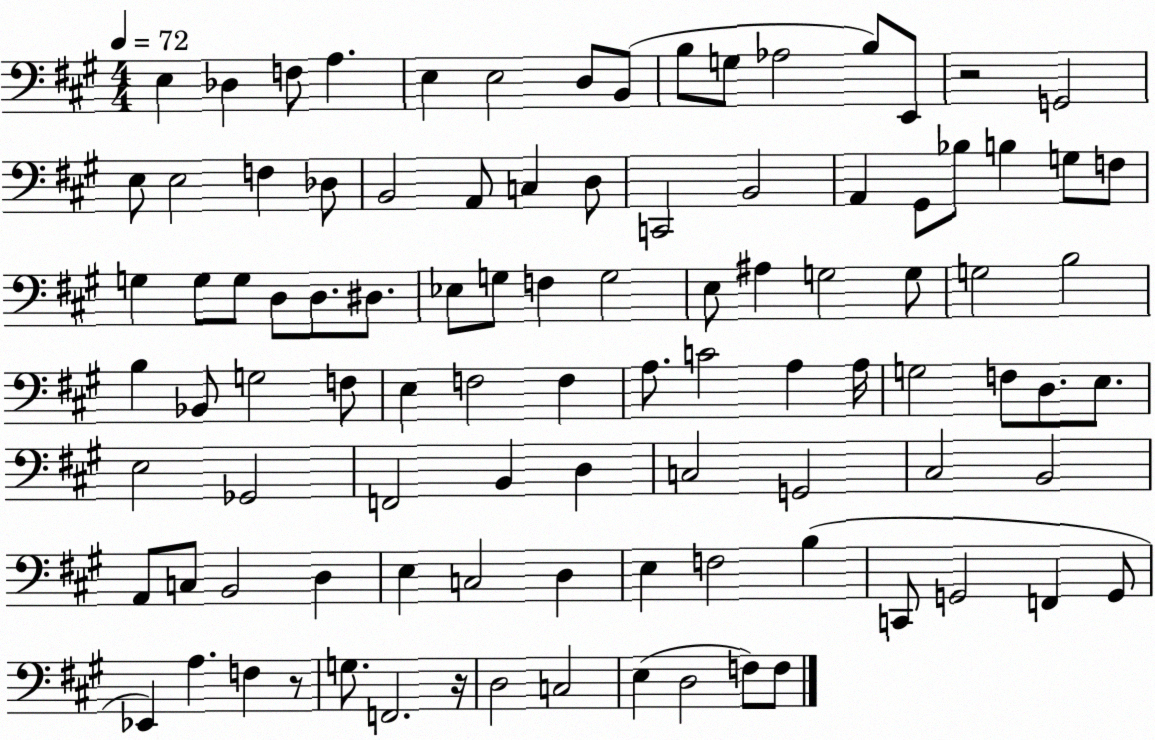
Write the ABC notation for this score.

X:1
T:
M:4/4
L:1/8
Q:1/4=72
K:A clef=bass
E,2 _D,2 =F, A,3 | E,2 E,4 D, (B,, | B, =G, _A,4 B,) E,, | z4 =G,,4 |
E, E,4 =F,2 _D, | B,,4 A,, =C,2 D, | =C,,4 B,,4 | A,,2 G,, _B, =B,2 =G, =F, |
=G,2 =G, =G, D, D,3/2 ^D,3/2 | _E, =G, =F,2 =G,4 | E, ^A,2 =G,4 =G, | =G,4 B,4 |
B,2 _B,, =G,4 =F, | E,2 =F,4 =F,2 | A,3/2 =C4 A,2 A,/2 | =G,4 =F, D,3/2 E,3/2 |
E,4 _G,,4 | =F,,4 B,,2 D,2 | =C,4 =G,,4 | C,4 B,,4 |
A,, =C, B,,4 D,2 | E,2 =C,4 D,2 | E,2 =F,4 (B,2 | =C,, =G,,4 =F,,2 =G,, |
_E,,2) A,3 =F,2 z | =G,3/2 =F,,6 z/2 | D,4 =C,4 | (E,2 D,4 =F,) =F, |]